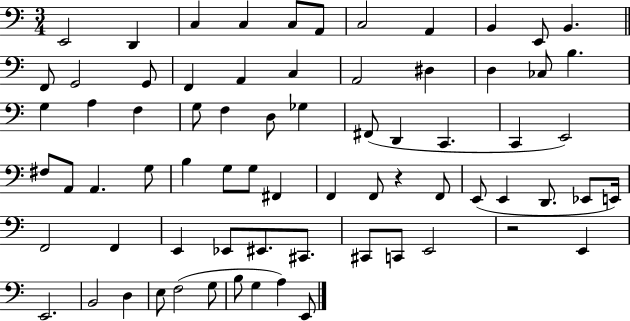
X:1
T:
M:3/4
L:1/8
K:C clef=bass
E,,4 D,,2 | C,2 C,2 C, A,, | C,4 A,,2 | B,,2 E,, B,,3 ||
K:C clef=bass
F,, G,,4 G,, | F,,2 A,,2 C,2 | A,,4 ^D,2 | D,2 _C, B,3 |
G,2 A,2 F,2 | G, F,2 D, _G,2 | (^F,, D,,2 C,,3 | C,,2 E,,4) |
^F, A,, A,,3 G, | B,2 G, G, ^F,,2 | F,,2 F,, z2 F,, | (E,, E,,2 D,,3/2 _E,, =E,,/2) |
F,,4 F,,2 | E,,2 _E,, ^E,,3/2 ^C,,3/2 | ^C,, =C,, E,,4 | z4 E,,2 |
E,,6 | B,,4 D,2 | E, (F,4 G, | B, G,2 A,2) E,, |]